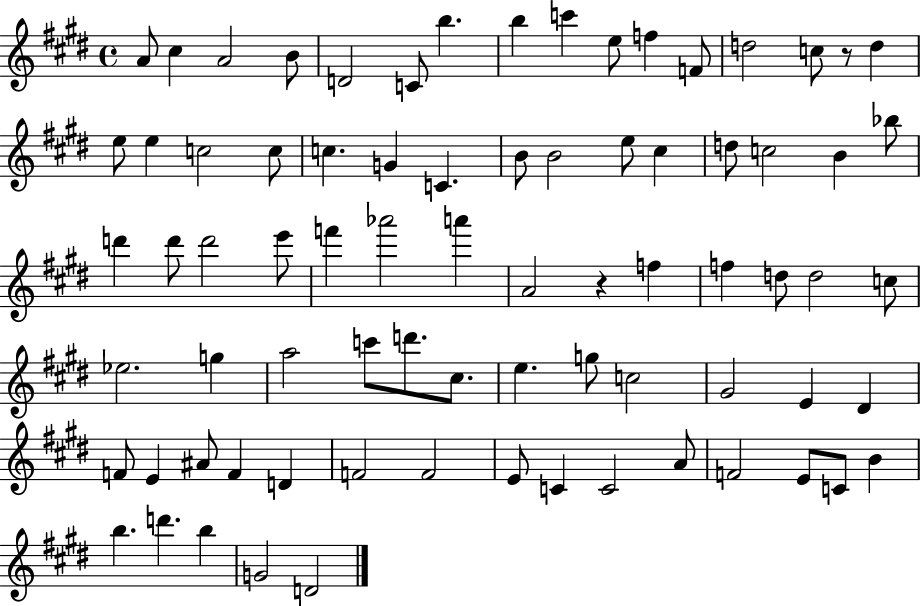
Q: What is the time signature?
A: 4/4